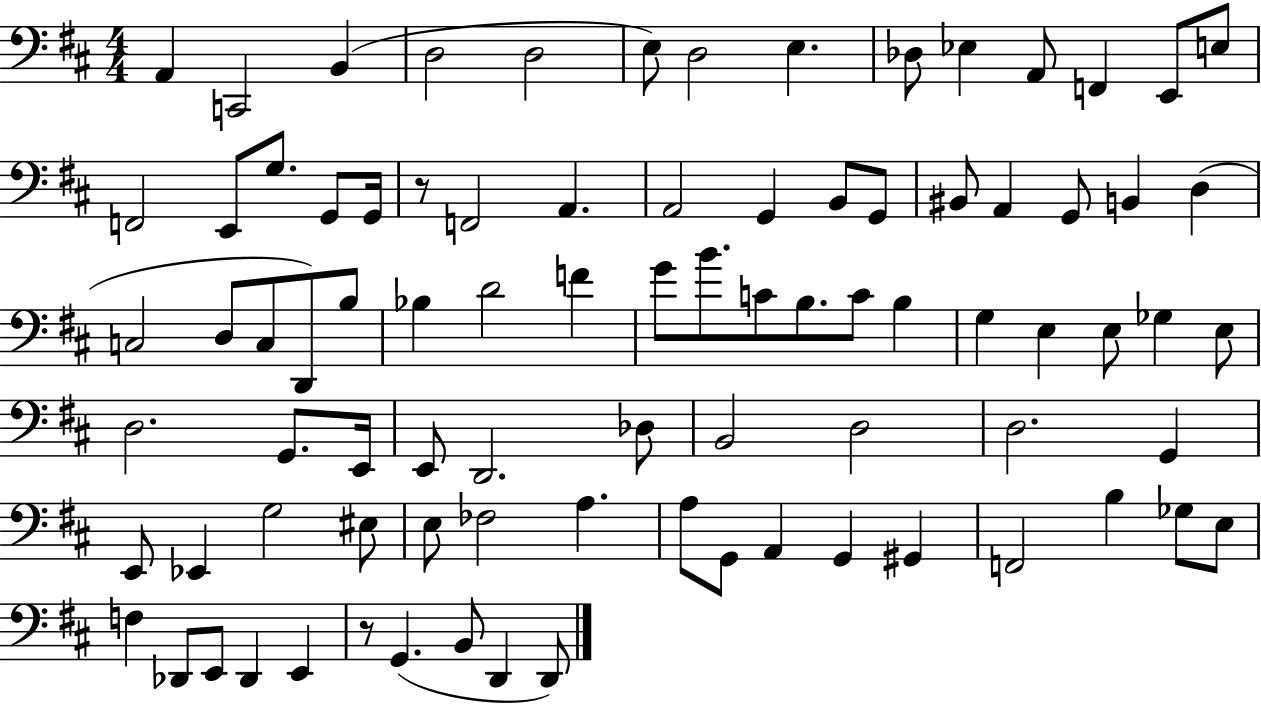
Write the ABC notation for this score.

X:1
T:
M:4/4
L:1/8
K:D clef=bass
A,,2 =C,,4 (B,,2 | D,4 D,4 | E,) D,4 E,3 | _D, _E,2 A,, =F,,2 =E,, =E, |
=F,,4 E,, G,3/2 G,, G,,/2 | z =F,,4 A,,3 | A,,4 G,,2 B,, G,, | ^B,, A,,2 G,, =B,,2 (D,2 |
=C,4 D, =C, D,,) B, | _B,2 D4 =F2 | G B3/2 =C B,3/2 =C B,2 | G,2 E,2 E, _G,2 E, |
D,6 G,,3/2 E,,/2 | E,, D,,6 _D, | B,,4 D,4 | D,6 G,,2 |
E,, _E,,2 G,4 ^E, | E, _F,4 A,3 | A, G,, A,,2 G,,2 ^G,,2 | =F,,4 B,2 _G, E, |
=F,2 _D,, E,, _D,,2 E,,2 | z (G,,3 B,, D,,2 D,,) |]